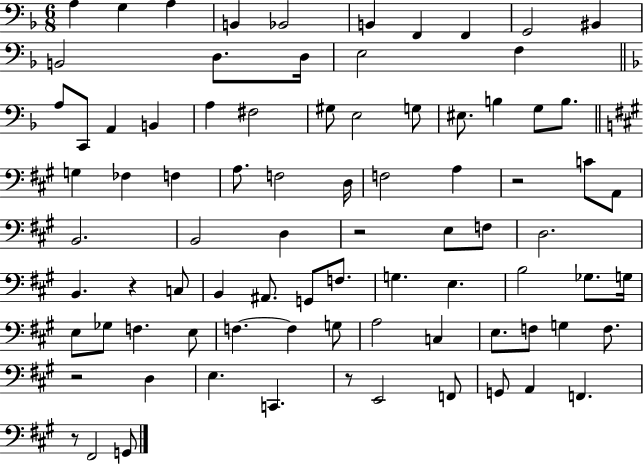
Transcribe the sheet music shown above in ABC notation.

X:1
T:
M:6/8
L:1/8
K:F clef=bass
A,2 G,2 A,2 | =B,,2 _B,,4 | =B,,2 F,,2 F,,2 | G,,4 ^B,,2 |
=B,,4 D,3/2 D,/2 | E,4 F,2 ||
K:Dm clef=bass
A, C,, A,,2 =B,,2 | A,2 ^F,4 | ^G, E,4 =G, | ^E,3/2 =B,2 G, =B,3/2 ||
K:A clef=bass
=G,2 _F,2 =F,2 | A,3/2 =F,4 D,/2 | =F,4 A,2 | z4 =C A,, |
B,,6 | B,,4 D,2 | z4 E, =F, | D,6 |
B,,3 z2 =C, | B,,2 ^A,,3/2 =G,, =F,3/2 | =G,3 E,3 | B,4 _G,3/2 =G,/2 |
E, _G, =F,3 E, | =F,3- =F,2 =G, | A,4 =C,2 | E,3/2 =F, =G,2 =F,3/2 |
z4 D,2 | E,3 =C,,3 | z E,,4 =F,, | =G,, A,,2 =F,,3 |
z F,,4 =G,, |]